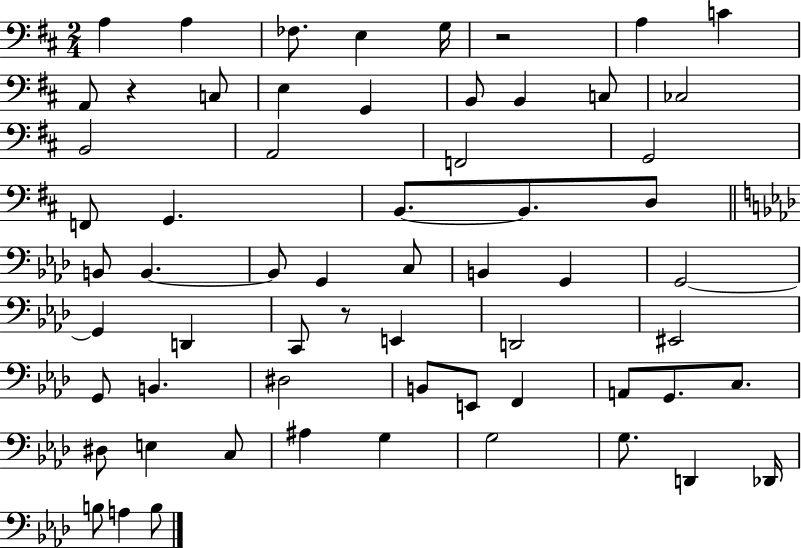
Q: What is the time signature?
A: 2/4